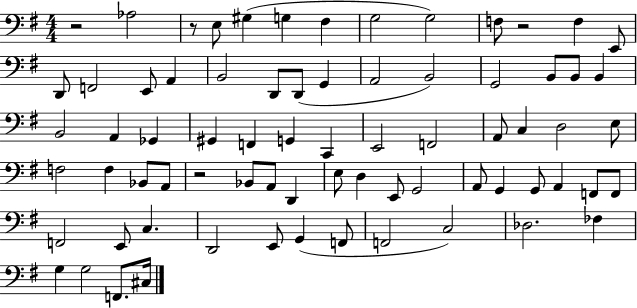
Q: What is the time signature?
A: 4/4